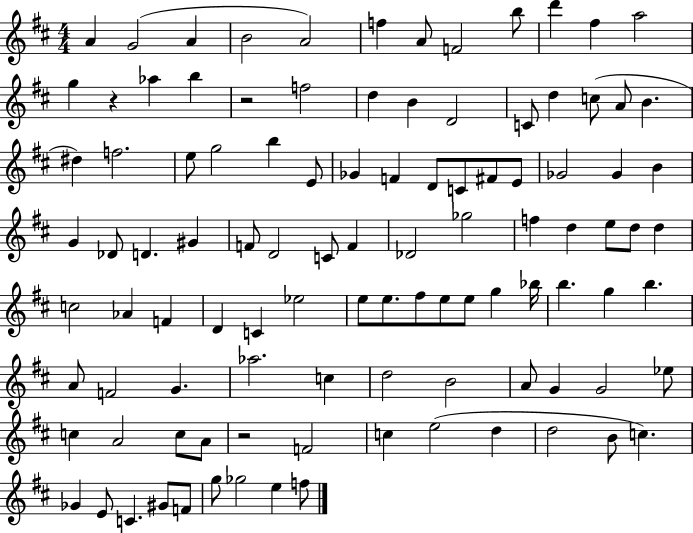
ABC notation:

X:1
T:
M:4/4
L:1/8
K:D
A2 (G4 A2 | B4 A4) | =f2 A =F4 b | d'2 f2 a4 |
g2 z2 _a2 b2 | z4 =f4 | d2 B2 D4 | =C d2 (=c A B3 |
^d2) =f6 | e g4 b2 E | _G2 =F2 D =C ^F E | _G4 _G2 B2 |
G2 _D =D3 ^G2 | =F D4 =C =F2 | _D4 _g4 | =f2 d2 e d d2 |
=c4 _A2 =F2 | D2 =C2 _e4 | e e3/2 f e e g2 _b/2 | b3 g2 b3 |
A =F4 G3 | _a6 =c2 | d4 B4 | A G2 G4 _e |
=c2 A4 =c A | z4 =F4 | =c2 (e4 d2 | d4 B =c3) |
_G2 E =C3 ^G =F | g _g4 e2 =f |]